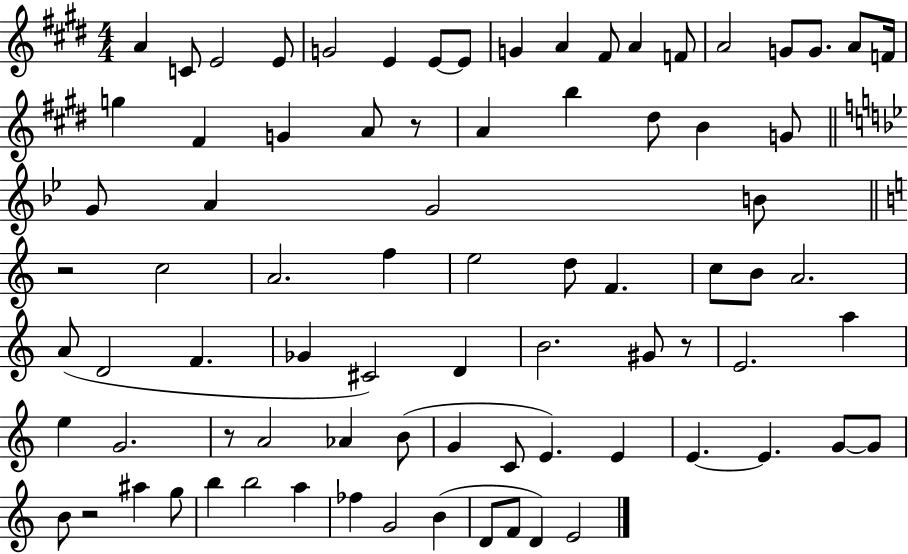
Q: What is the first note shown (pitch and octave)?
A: A4